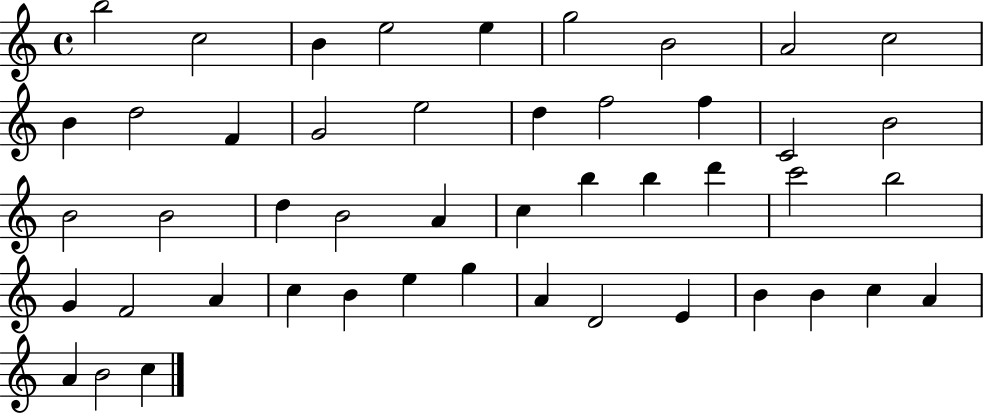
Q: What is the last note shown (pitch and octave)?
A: C5